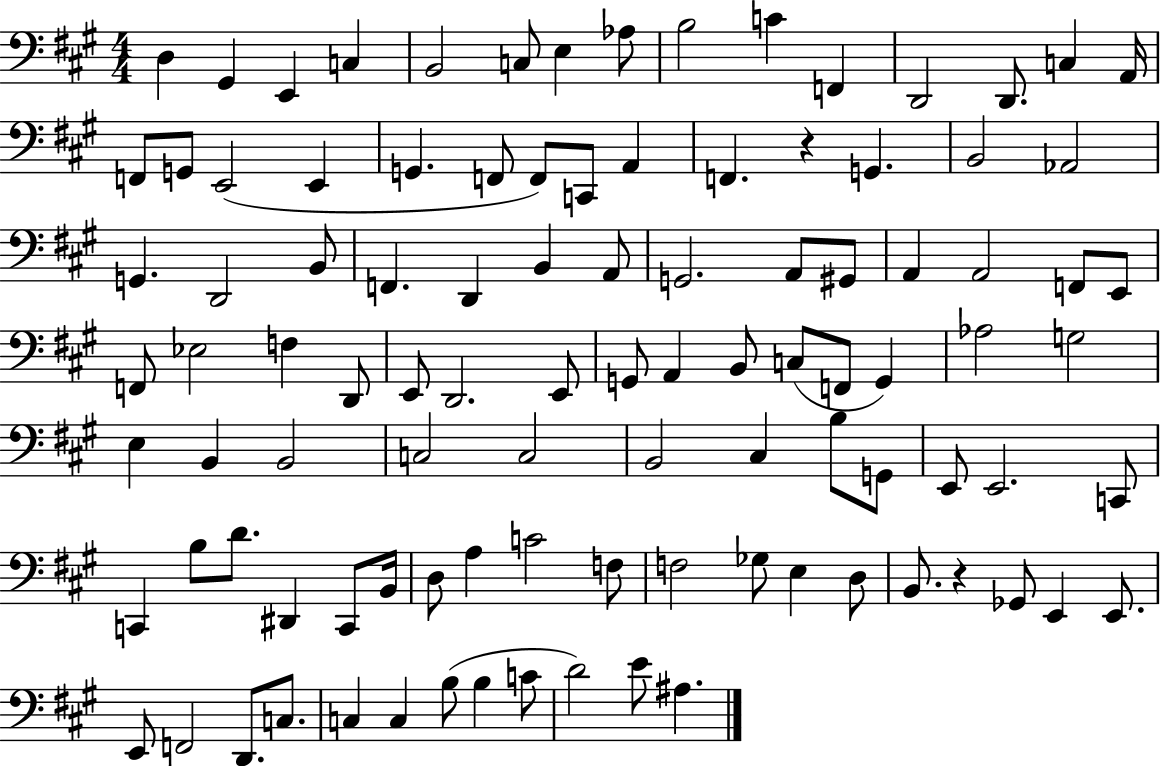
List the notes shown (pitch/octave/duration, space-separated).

D3/q G#2/q E2/q C3/q B2/h C3/e E3/q Ab3/e B3/h C4/q F2/q D2/h D2/e. C3/q A2/s F2/e G2/e E2/h E2/q G2/q. F2/e F2/e C2/e A2/q F2/q. R/q G2/q. B2/h Ab2/h G2/q. D2/h B2/e F2/q. D2/q B2/q A2/e G2/h. A2/e G#2/e A2/q A2/h F2/e E2/e F2/e Eb3/h F3/q D2/e E2/e D2/h. E2/e G2/e A2/q B2/e C3/e F2/e G2/q Ab3/h G3/h E3/q B2/q B2/h C3/h C3/h B2/h C#3/q B3/e G2/e E2/e E2/h. C2/e C2/q B3/e D4/e. D#2/q C2/e B2/s D3/e A3/q C4/h F3/e F3/h Gb3/e E3/q D3/e B2/e. R/q Gb2/e E2/q E2/e. E2/e F2/h D2/e. C3/e. C3/q C3/q B3/e B3/q C4/e D4/h E4/e A#3/q.